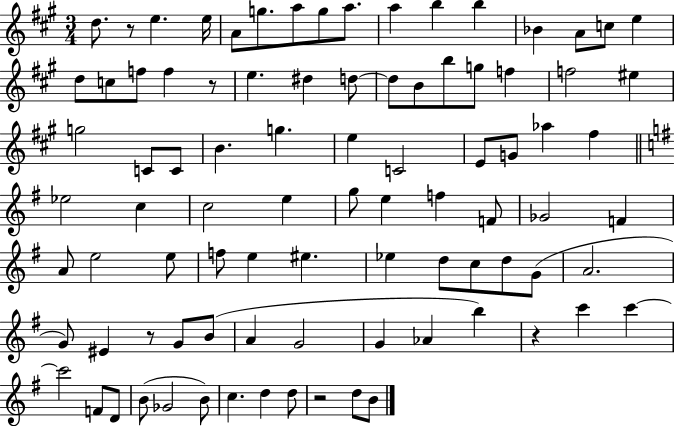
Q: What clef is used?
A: treble